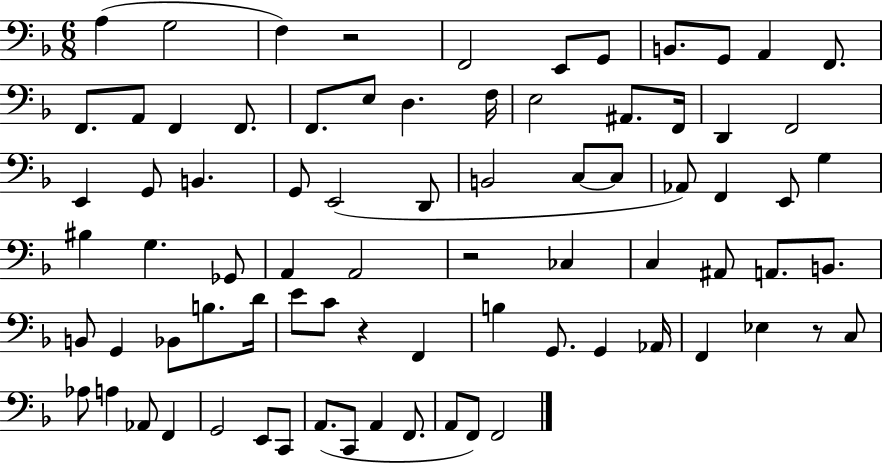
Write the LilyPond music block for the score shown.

{
  \clef bass
  \numericTimeSignature
  \time 6/8
  \key f \major
  a4( g2 | f4) r2 | f,2 e,8 g,8 | b,8. g,8 a,4 f,8. | \break f,8. a,8 f,4 f,8. | f,8. e8 d4. f16 | e2 ais,8. f,16 | d,4 f,2 | \break e,4 g,8 b,4. | g,8 e,2( d,8 | b,2 c8~ c8 | aes,8) f,4 e,8 g4 | \break bis4 g4. ges,8 | a,4 a,2 | r2 ces4 | c4 ais,8 a,8. b,8. | \break b,8 g,4 bes,8 b8. d'16 | e'8 c'8 r4 f,4 | b4 g,8. g,4 aes,16 | f,4 ees4 r8 c8 | \break aes8 a4 aes,8 f,4 | g,2 e,8 c,8 | a,8.( c,8 a,4 f,8. | a,8 f,8) f,2 | \break \bar "|."
}